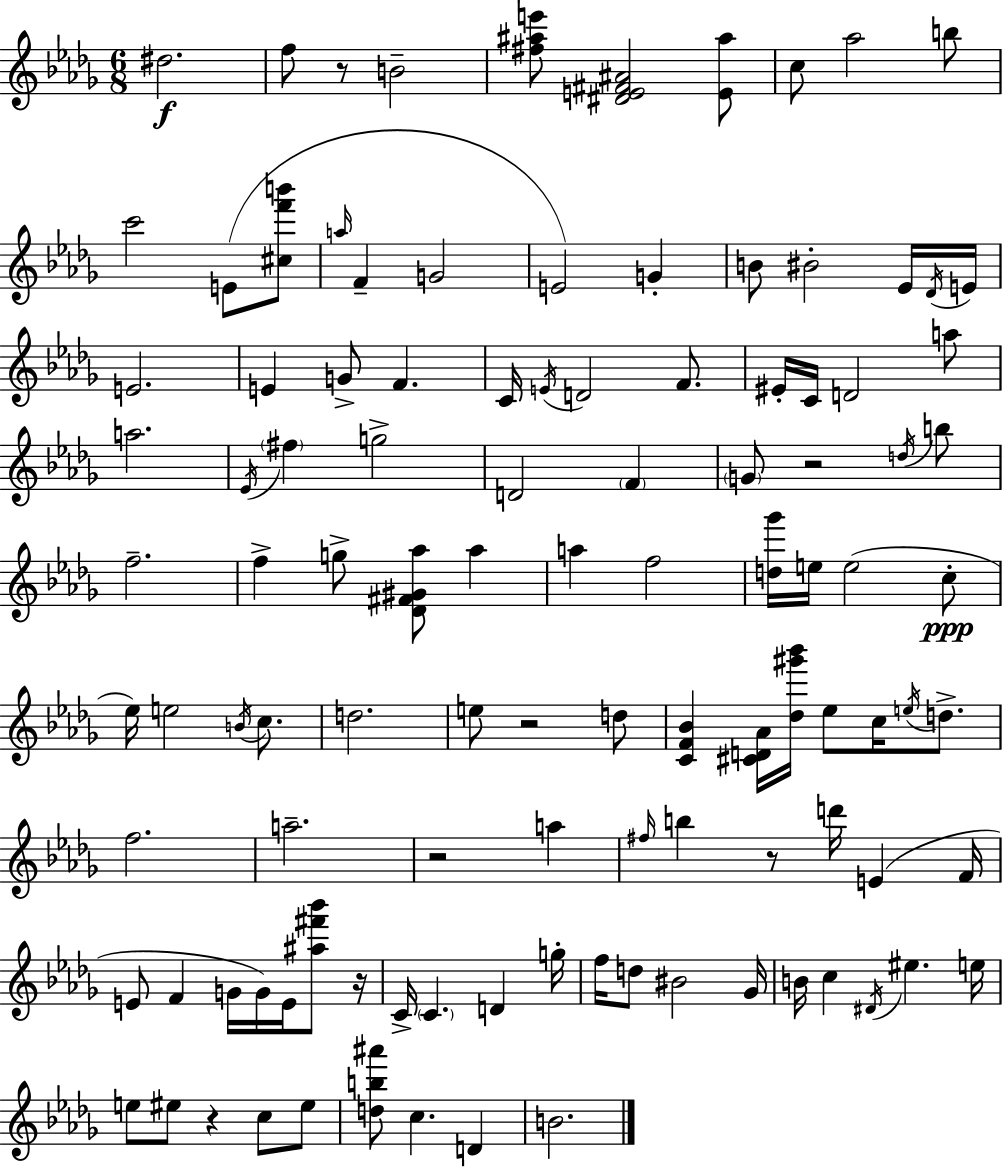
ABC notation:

X:1
T:
M:6/8
L:1/8
K:Bbm
!f!^d6 | f z !tenuto!=B4 | [^f^a=e'] [^D=E^F^A]4 [=E^a] | c a4 =b |
c'4 (=E [^cf'=b'] | {=a/2} !tenuto!F2 =G4 | =E4) .=G2 | =B .^B4 E/2 {/D/2} =E/2 |
=E6 | =E2 !accent!=G F3 | C/2 {/=E/2} =D4 F3/2 | .^E/2 C/2 =D4 =a |
=a6 | {/E/2} ^f2 !accent!=g4 | =D4 F2 | =G z4 {/=d/2} =b |
!tenuto!f6 | !accent!f2 !accent!=g [D^F^Ga] a2 | =a2 f4 | [=dg']/2 =e/2 (=e4 !ppp!.c |
e/2) =e4 {/=B/2} c3/2 | =d6 | =e z4 =d | [CFB]2 [^C=DA]/2 [_d^g'b']/2 e =c/2 {/=e/2} !accent!=d3/2 |
f6 | !tenuto!=a6 | z4 =a2 | {^f/2} =b2 z =d'/2 (=E2 =F/2 |
=E F2 =G/2 =G/2) =E/2 [^a^f'b'] z/2 | !accent!C/2 C3 =D2 .=g/2 | f/2 =d ^B4 G/2 | =B/2 c2 {/^D/2} ^e3 =e/2 |
=e ^e z2 c ^e | [=d=b^a'] c3 =D2 | =B6 |]